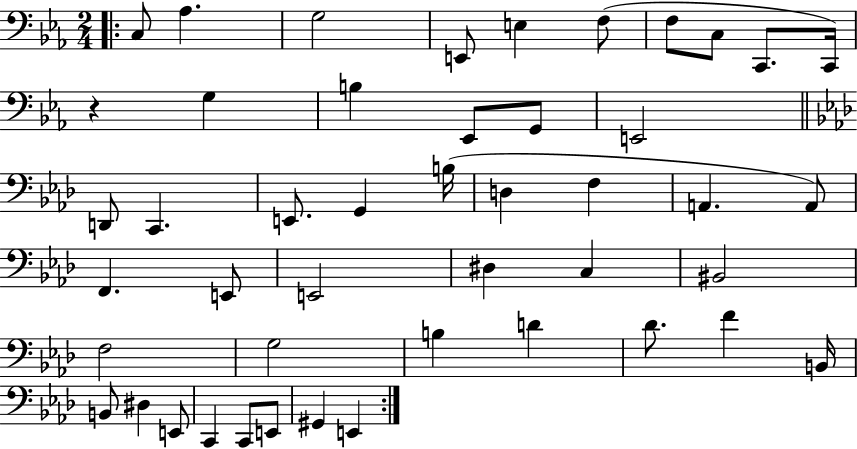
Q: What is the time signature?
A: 2/4